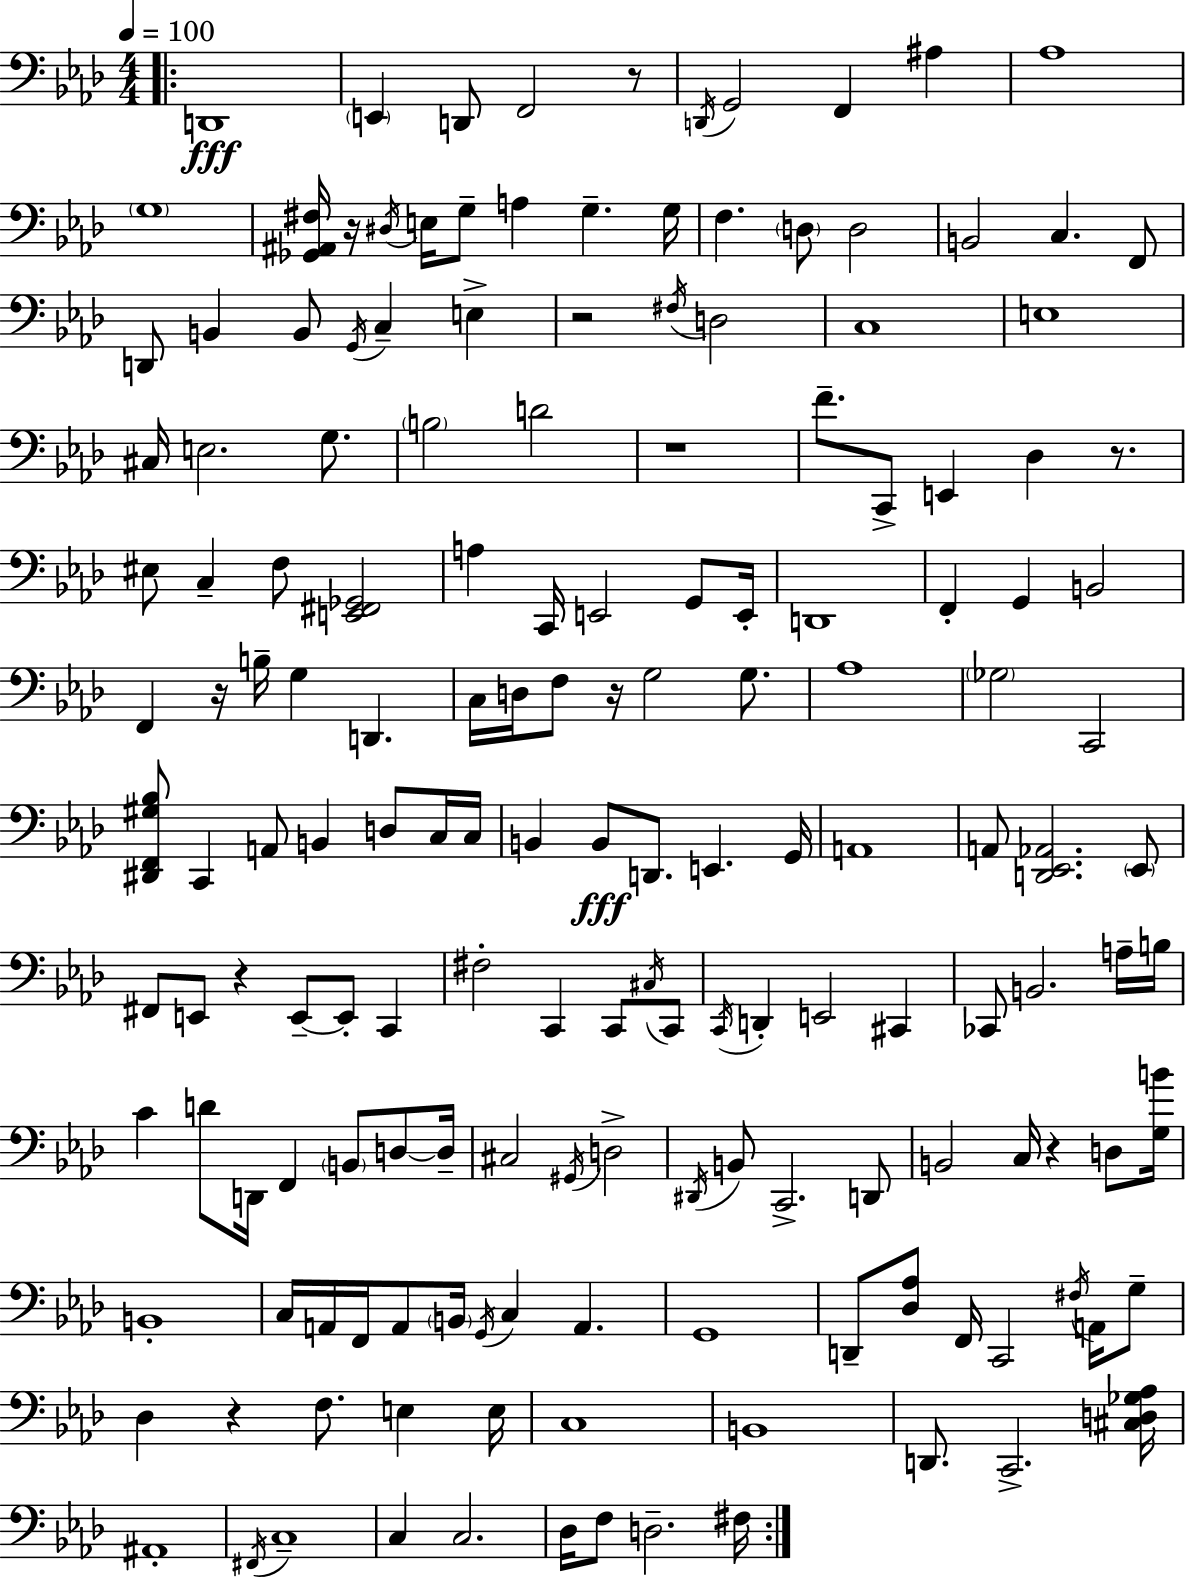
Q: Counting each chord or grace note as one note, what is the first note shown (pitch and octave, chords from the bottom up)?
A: D2